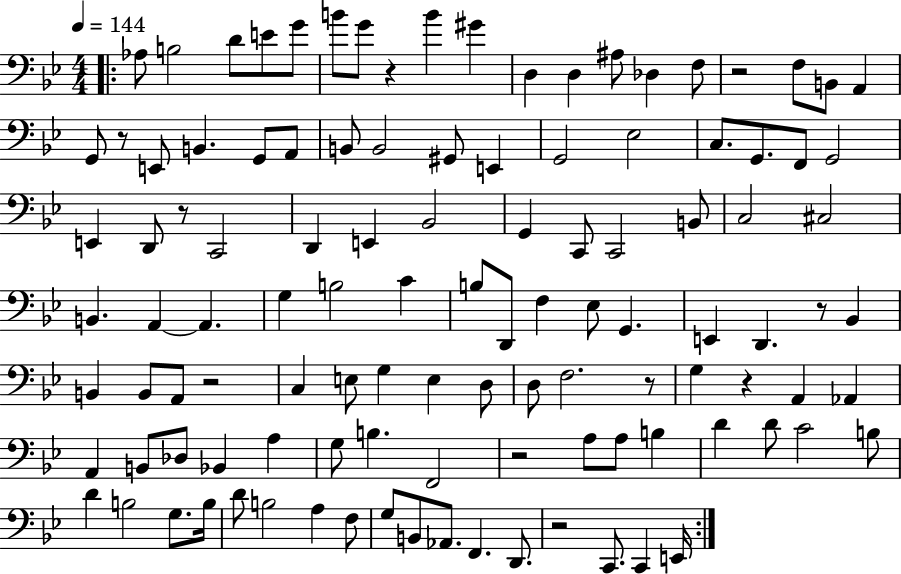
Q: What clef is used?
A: bass